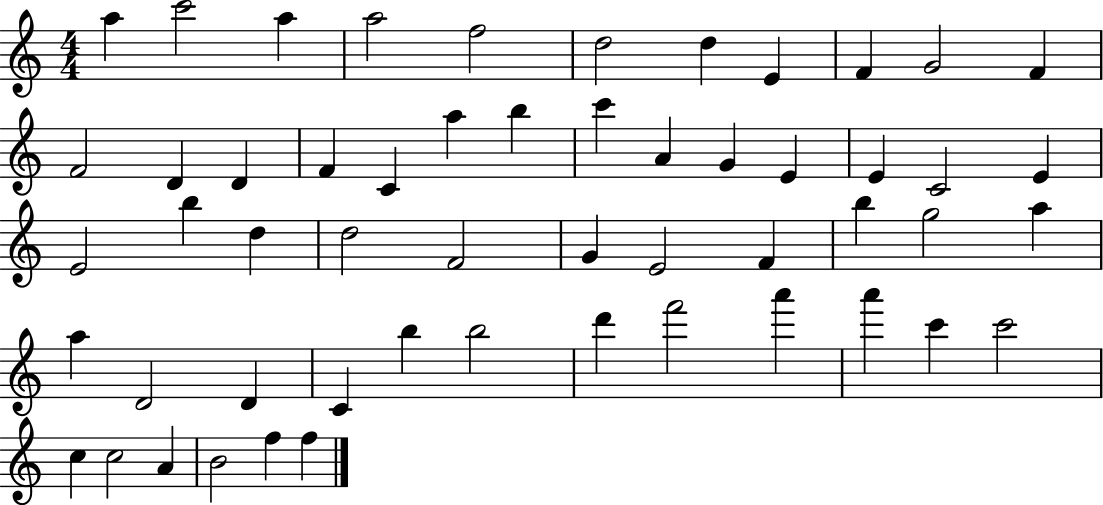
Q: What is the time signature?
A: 4/4